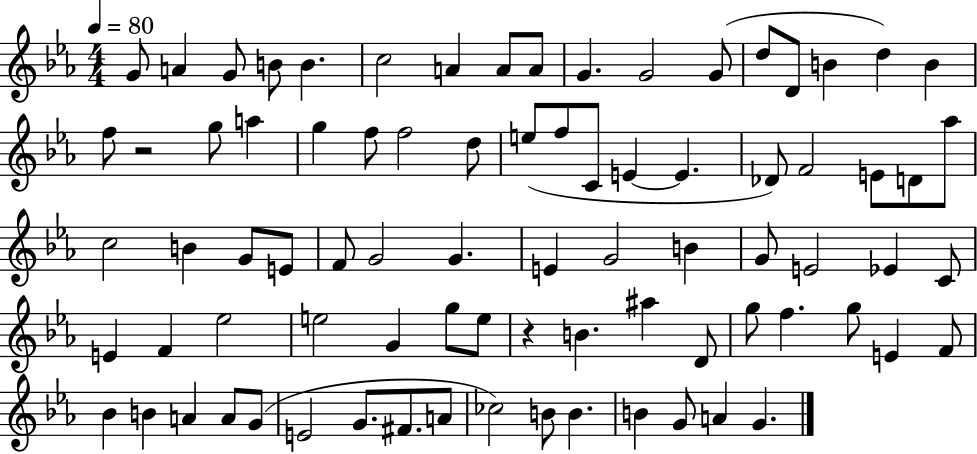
G4/e A4/q G4/e B4/e B4/q. C5/h A4/q A4/e A4/e G4/q. G4/h G4/e D5/e D4/e B4/q D5/q B4/q F5/e R/h G5/e A5/q G5/q F5/e F5/h D5/e E5/e F5/e C4/e E4/q E4/q. Db4/e F4/h E4/e D4/e Ab5/e C5/h B4/q G4/e E4/e F4/e G4/h G4/q. E4/q G4/h B4/q G4/e E4/h Eb4/q C4/e E4/q F4/q Eb5/h E5/h G4/q G5/e E5/e R/q B4/q. A#5/q D4/e G5/e F5/q. G5/e E4/q F4/e Bb4/q B4/q A4/q A4/e G4/e E4/h G4/e. F#4/e. A4/e Cb5/h B4/e B4/q. B4/q G4/e A4/q G4/q.